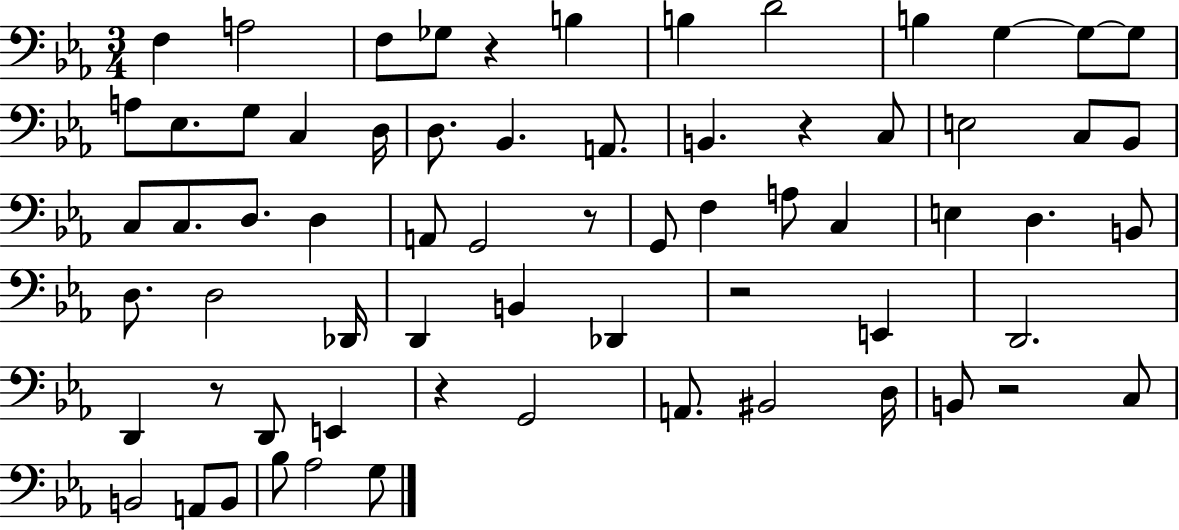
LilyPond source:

{
  \clef bass
  \numericTimeSignature
  \time 3/4
  \key ees \major
  f4 a2 | f8 ges8 r4 b4 | b4 d'2 | b4 g4~ g8~ g8 | \break a8 ees8. g8 c4 d16 | d8. bes,4. a,8. | b,4. r4 c8 | e2 c8 bes,8 | \break c8 c8. d8. d4 | a,8 g,2 r8 | g,8 f4 a8 c4 | e4 d4. b,8 | \break d8. d2 des,16 | d,4 b,4 des,4 | r2 e,4 | d,2. | \break d,4 r8 d,8 e,4 | r4 g,2 | a,8. bis,2 d16 | b,8 r2 c8 | \break b,2 a,8 b,8 | bes8 aes2 g8 | \bar "|."
}